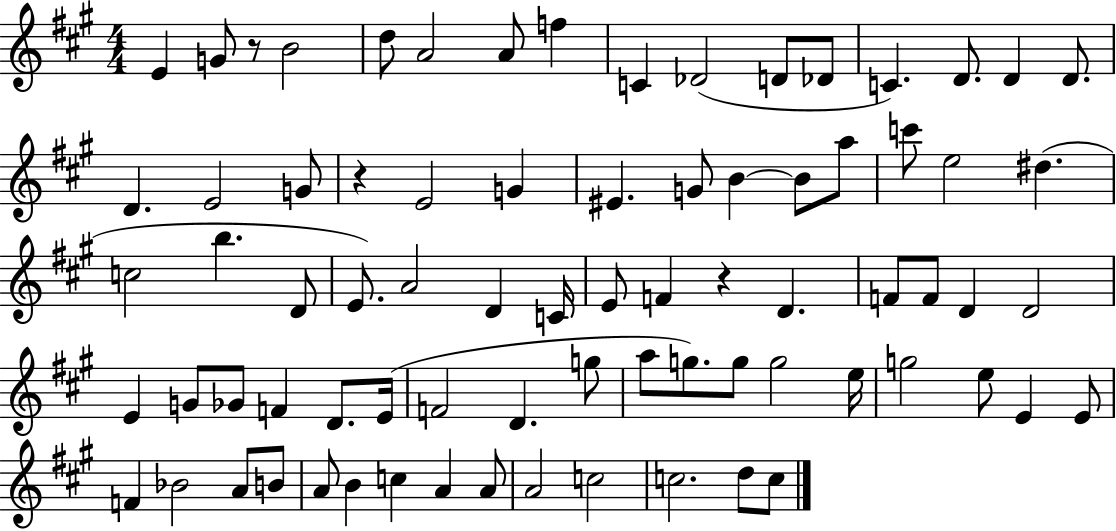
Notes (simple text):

E4/q G4/e R/e B4/h D5/e A4/h A4/e F5/q C4/q Db4/h D4/e Db4/e C4/q. D4/e. D4/q D4/e. D4/q. E4/h G4/e R/q E4/h G4/q E#4/q. G4/e B4/q B4/e A5/e C6/e E5/h D#5/q. C5/h B5/q. D4/e E4/e. A4/h D4/q C4/s E4/e F4/q R/q D4/q. F4/e F4/e D4/q D4/h E4/q G4/e Gb4/e F4/q D4/e. E4/s F4/h D4/q. G5/e A5/e G5/e. G5/e G5/h E5/s G5/h E5/e E4/q E4/e F4/q Bb4/h A4/e B4/e A4/e B4/q C5/q A4/q A4/e A4/h C5/h C5/h. D5/e C5/e